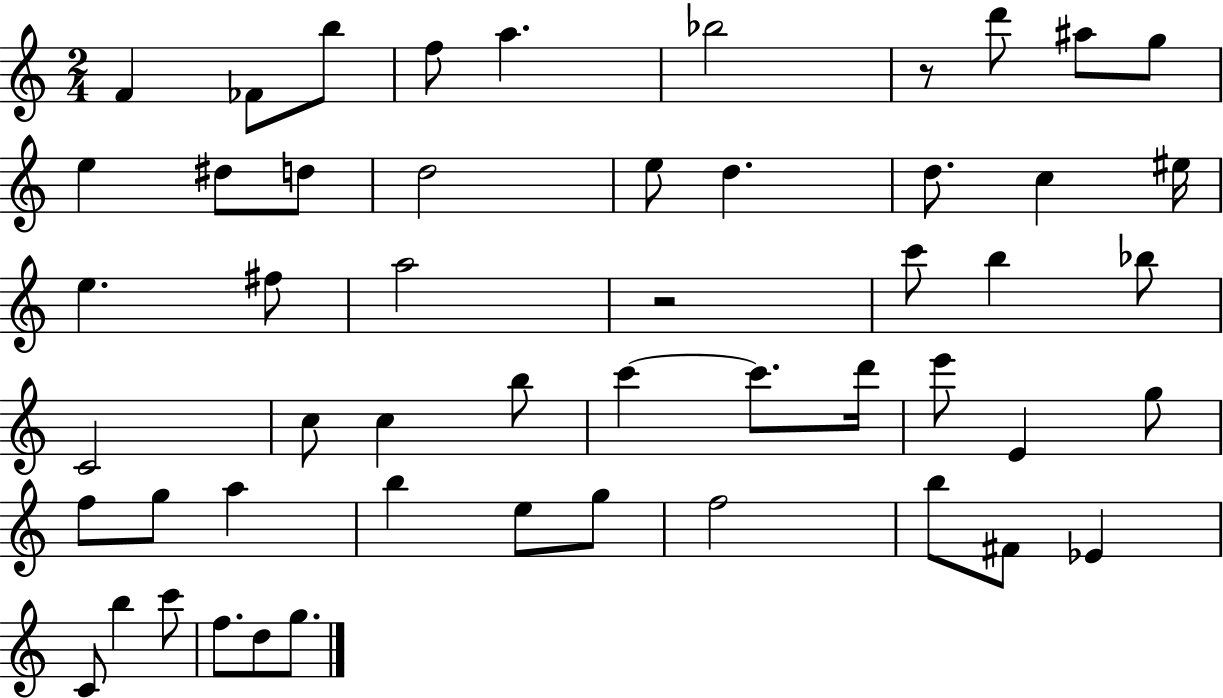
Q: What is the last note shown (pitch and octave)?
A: G5